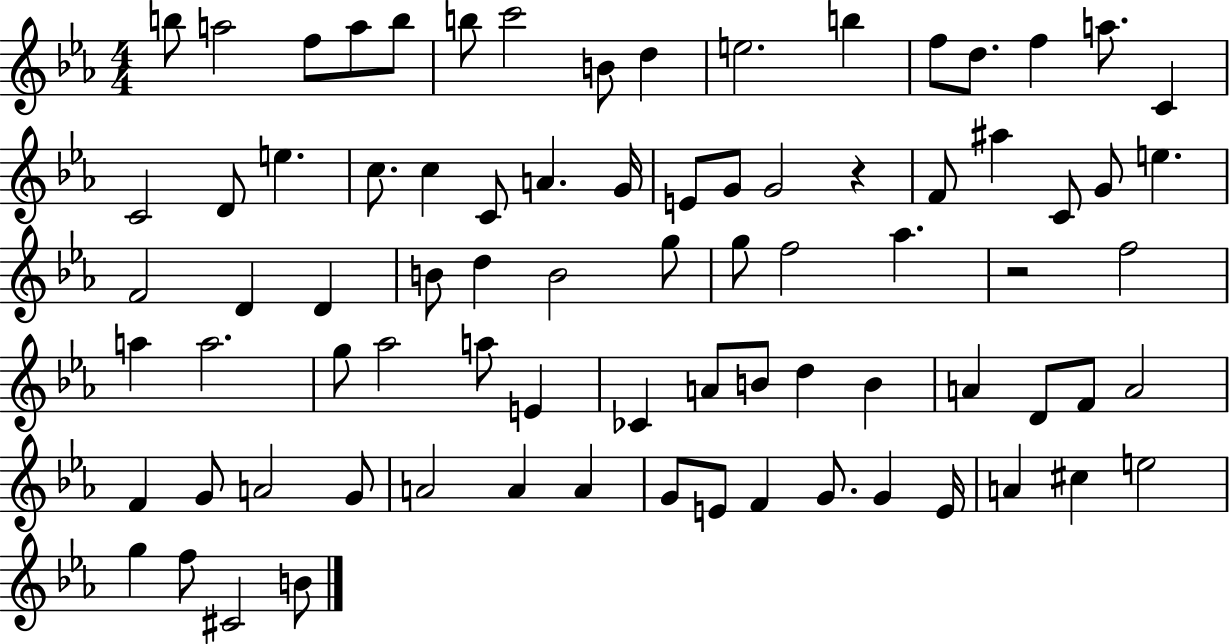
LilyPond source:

{
  \clef treble
  \numericTimeSignature
  \time 4/4
  \key ees \major
  b''8 a''2 f''8 a''8 b''8 | b''8 c'''2 b'8 d''4 | e''2. b''4 | f''8 d''8. f''4 a''8. c'4 | \break c'2 d'8 e''4. | c''8. c''4 c'8 a'4. g'16 | e'8 g'8 g'2 r4 | f'8 ais''4 c'8 g'8 e''4. | \break f'2 d'4 d'4 | b'8 d''4 b'2 g''8 | g''8 f''2 aes''4. | r2 f''2 | \break a''4 a''2. | g''8 aes''2 a''8 e'4 | ces'4 a'8 b'8 d''4 b'4 | a'4 d'8 f'8 a'2 | \break f'4 g'8 a'2 g'8 | a'2 a'4 a'4 | g'8 e'8 f'4 g'8. g'4 e'16 | a'4 cis''4 e''2 | \break g''4 f''8 cis'2 b'8 | \bar "|."
}